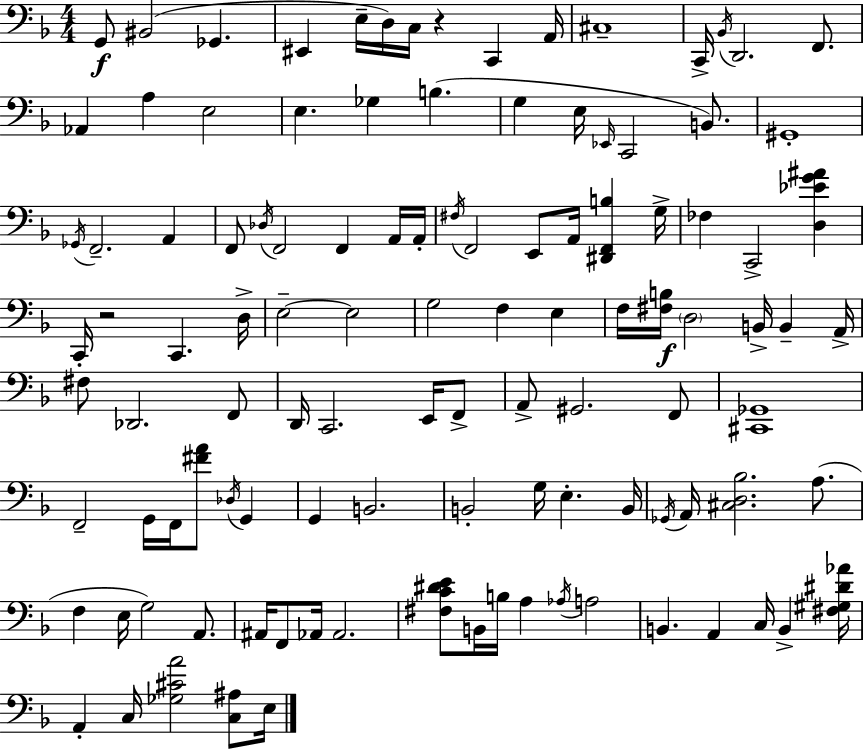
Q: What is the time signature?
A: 4/4